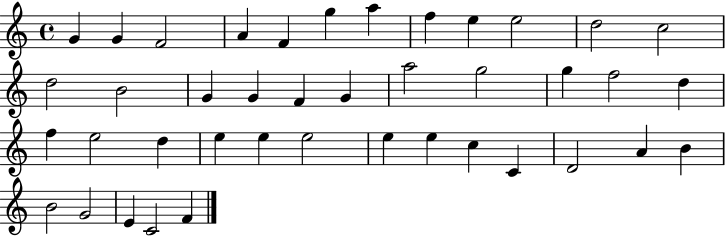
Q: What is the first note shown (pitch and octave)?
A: G4